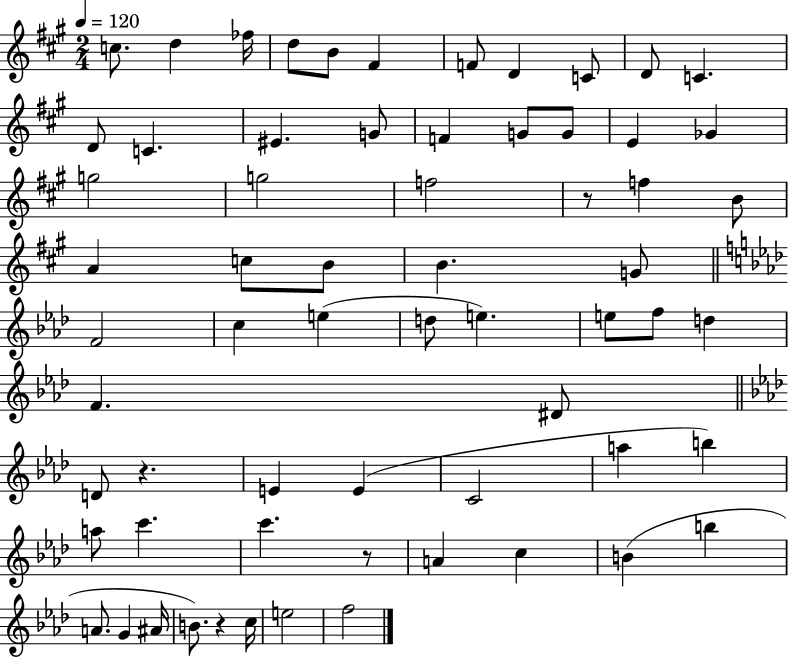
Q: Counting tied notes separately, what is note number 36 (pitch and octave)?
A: E5